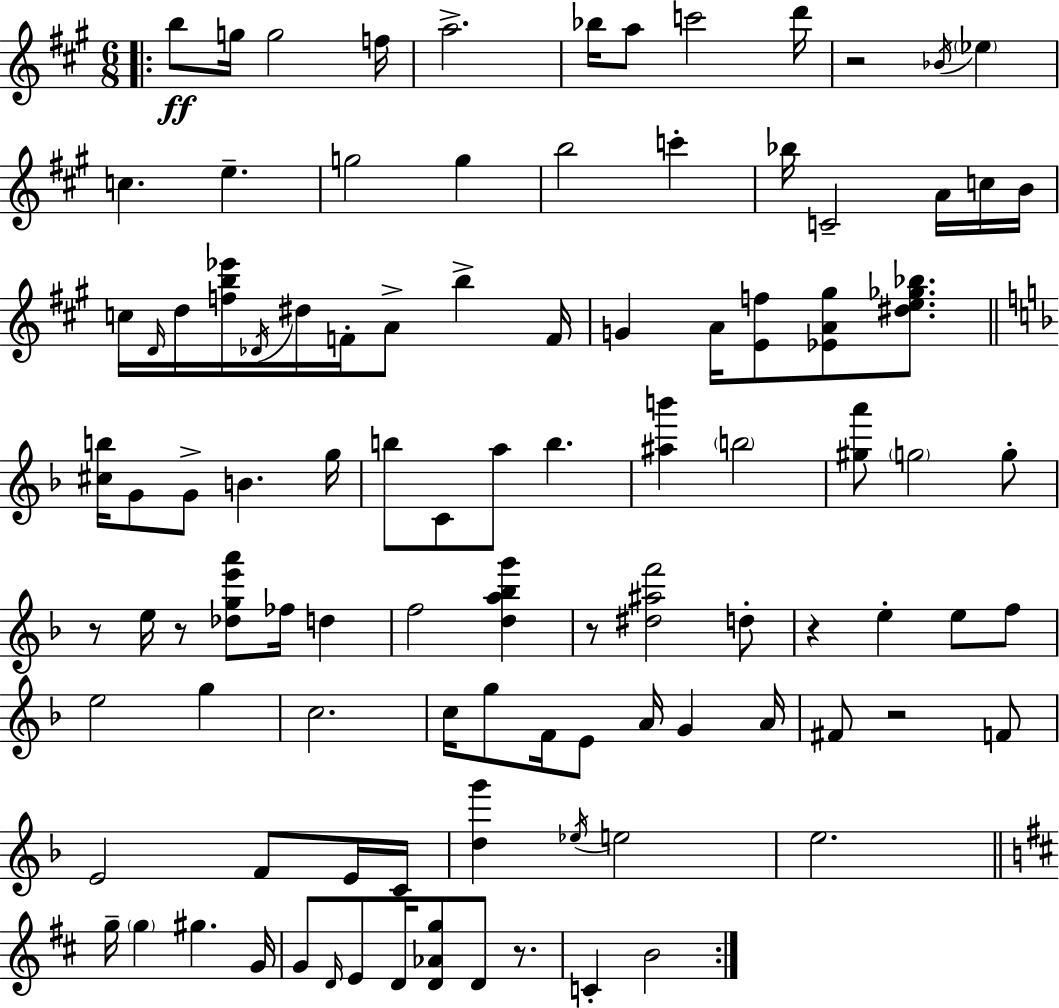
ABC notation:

X:1
T:
M:6/8
L:1/8
K:A
|: !ff!b =g/2 =g4 =f/2 | !accent!a6 | _b/2 a =c'4 d'/2 | z4 {/_B/2} _e2 |
=c3 !tenuto!e3 | =g4 =g2 | b4 .=c'2 | _b/2 !tenuto!=C4 A/2 =c/2 =B/2 |
=c/2 {D/2} d/2 [=fb_e']/2 {/_D/2} ^d/2 .=F/2 !accent!A !accent!b2 =F/2 | =G2 A/2 [E=f] [_EA^g] [^d=e_g_b]3/2 ||
K:F
[^c=b]/2 G !accent!G =B3 g/2 | =b C a =b3 | [^a=b']2 =b4 | [^ga'] =g4 .=g |
z e/2 z [_dge'a'] _f/2 =d2 | f4 [dabg']2 | z [^d^af']4 .=d | z2 .e2 e f |
e4 g2 | c6 | c/2 g F/2 E A/2 G2 A/2 | ^F z4 =F |
E4 F E/2 C/2 | [dg']2 {/_e/2} =e4 | e6 ||
K:D
!tenuto!g/2 g2 ^g3 =G/2 | G {D/2} E D/2 [D_Ag] D z3/2 | .=C2 B4 :|